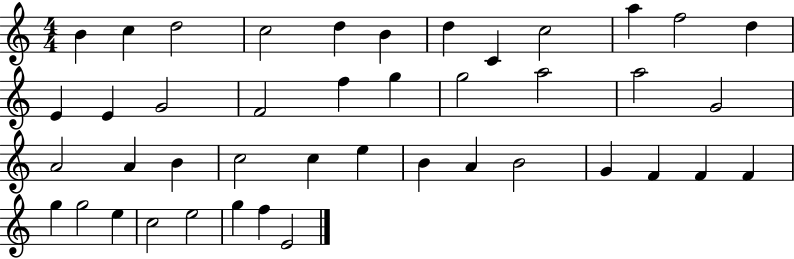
{
  \clef treble
  \numericTimeSignature
  \time 4/4
  \key c \major
  b'4 c''4 d''2 | c''2 d''4 b'4 | d''4 c'4 c''2 | a''4 f''2 d''4 | \break e'4 e'4 g'2 | f'2 f''4 g''4 | g''2 a''2 | a''2 g'2 | \break a'2 a'4 b'4 | c''2 c''4 e''4 | b'4 a'4 b'2 | g'4 f'4 f'4 f'4 | \break g''4 g''2 e''4 | c''2 e''2 | g''4 f''4 e'2 | \bar "|."
}